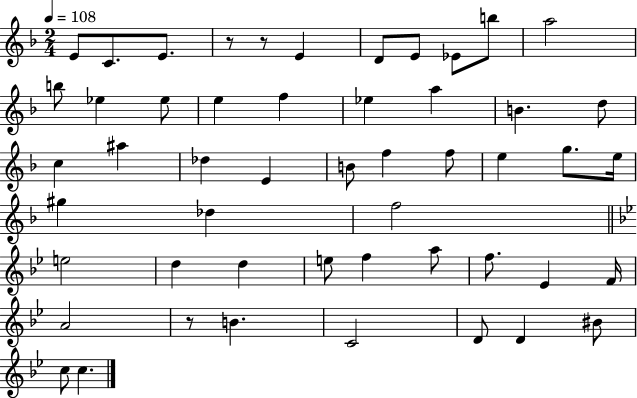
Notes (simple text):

E4/e C4/e. E4/e. R/e R/e E4/q D4/e E4/e Eb4/e B5/e A5/h B5/e Eb5/q Eb5/e E5/q F5/q Eb5/q A5/q B4/q. D5/e C5/q A#5/q Db5/q E4/q B4/e F5/q F5/e E5/q G5/e. E5/s G#5/q Db5/q F5/h E5/h D5/q D5/q E5/e F5/q A5/e F5/e. Eb4/q F4/s A4/h R/e B4/q. C4/h D4/e D4/q B#4/e C5/e C5/q.